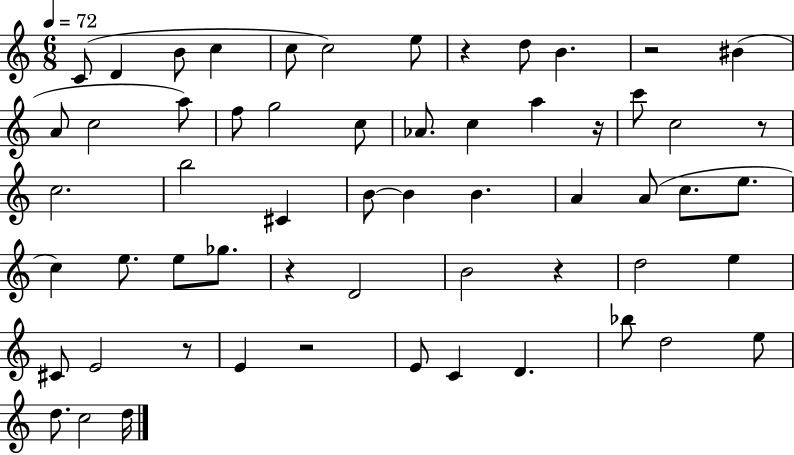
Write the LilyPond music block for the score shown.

{
  \clef treble
  \numericTimeSignature
  \time 6/8
  \key c \major
  \tempo 4 = 72
  c'8( d'4 b'8 c''4 | c''8 c''2) e''8 | r4 d''8 b'4. | r2 bis'4( | \break a'8 c''2 a''8) | f''8 g''2 c''8 | aes'8. c''4 a''4 r16 | c'''8 c''2 r8 | \break c''2. | b''2 cis'4 | b'8~ b'4 b'4. | a'4 a'8( c''8. e''8. | \break c''4) e''8. e''8 ges''8. | r4 d'2 | b'2 r4 | d''2 e''4 | \break cis'8 e'2 r8 | e'4 r2 | e'8 c'4 d'4. | bes''8 d''2 e''8 | \break d''8. c''2 d''16 | \bar "|."
}